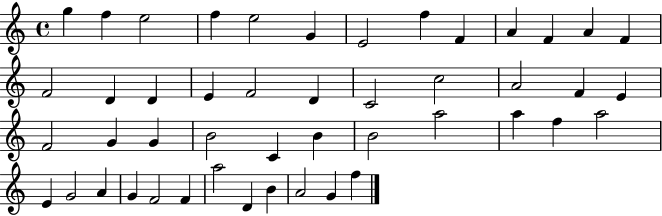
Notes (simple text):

G5/q F5/q E5/h F5/q E5/h G4/q E4/h F5/q F4/q A4/q F4/q A4/q F4/q F4/h D4/q D4/q E4/q F4/h D4/q C4/h C5/h A4/h F4/q E4/q F4/h G4/q G4/q B4/h C4/q B4/q B4/h A5/h A5/q F5/q A5/h E4/q G4/h A4/q G4/q F4/h F4/q A5/h D4/q B4/q A4/h G4/q F5/q